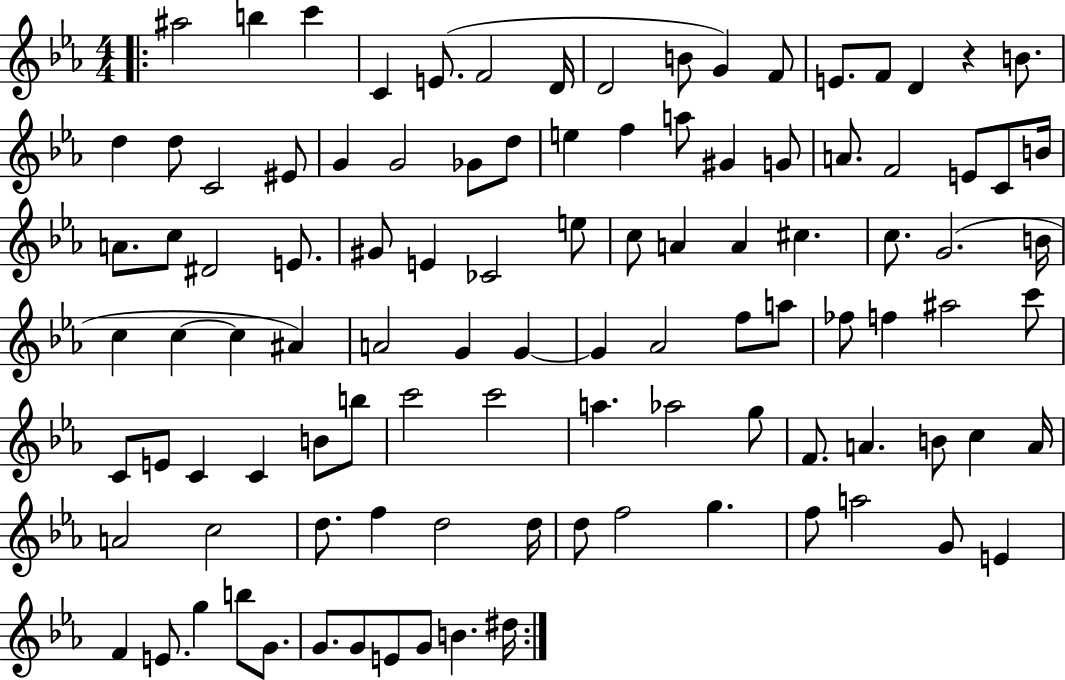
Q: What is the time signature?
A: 4/4